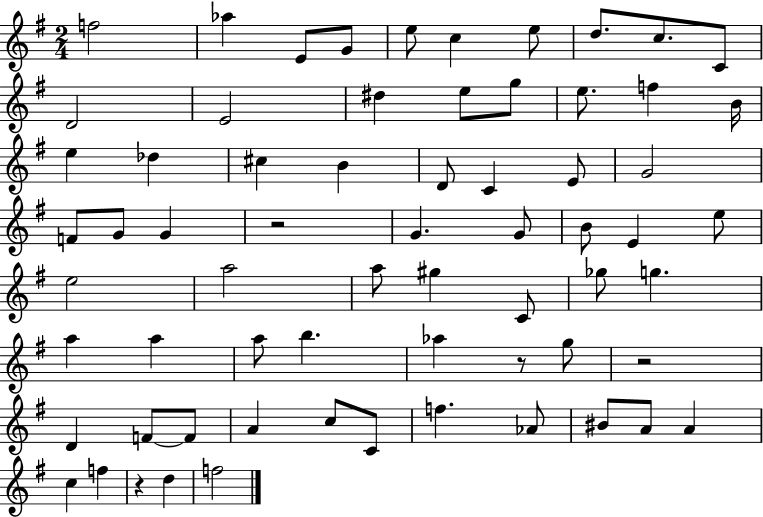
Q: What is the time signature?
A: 2/4